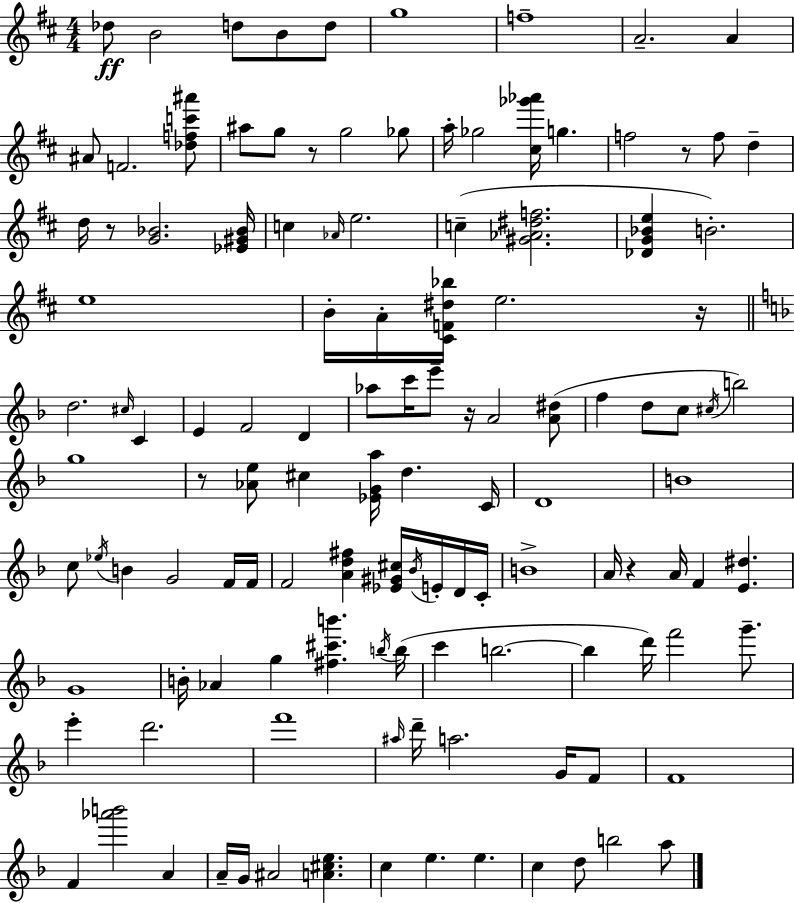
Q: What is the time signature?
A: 4/4